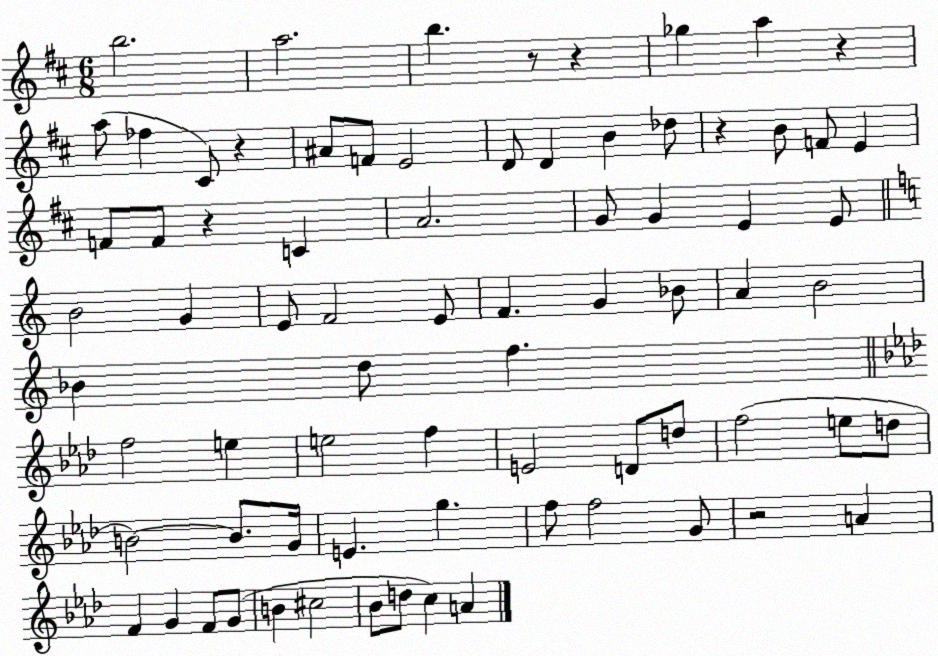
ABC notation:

X:1
T:
M:6/8
L:1/8
K:D
b6 | a6 | b3 z z2 | _g2 a2 z2 |
(a _f2 C) z2 | ^A =F E4 | D D2 B2 _d | z2 B =F E2 |
=F =F z2 =C2 | A6 | G G2 E2 E ||
K:C
B4 G2 | E F4 E | F3 G2 _B | A2 B4 |
_B2 d f3 ||
K:Fm
f4 =e2 | =e4 f2 | =E4 =D =d | (f4 =e =d |
=B4-) =B3/2 G/2 | =E3 g3 | f f4 G | z4 =A2 |
F2 G2 F (G | =B2 ^c4 | B =d c2) =A2 |]